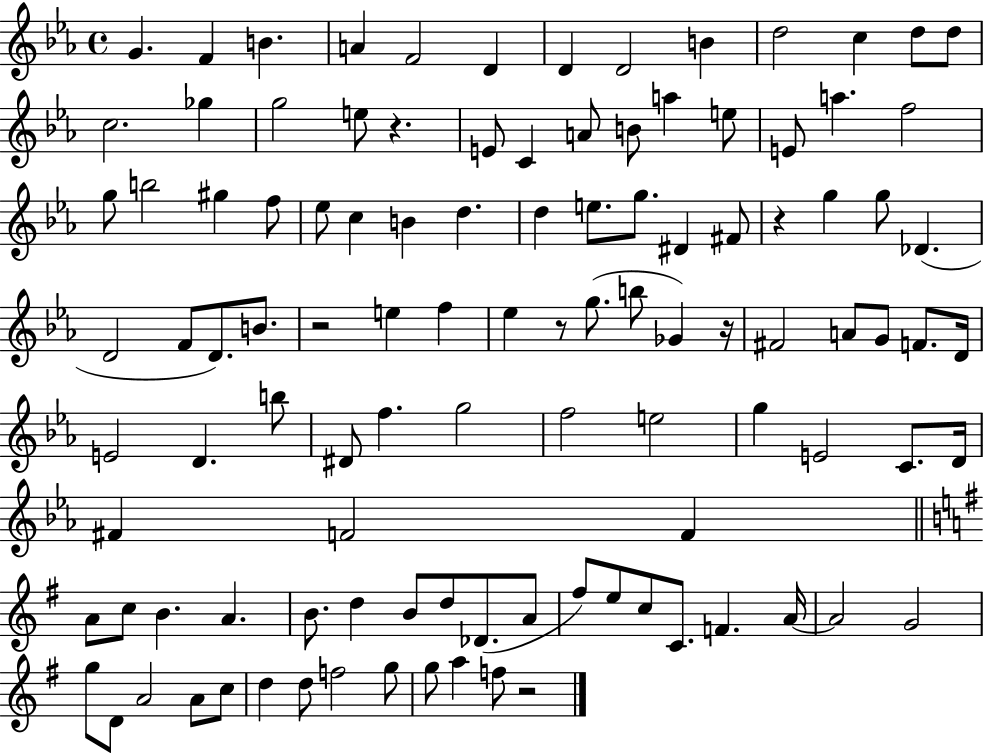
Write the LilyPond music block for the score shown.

{
  \clef treble
  \time 4/4
  \defaultTimeSignature
  \key ees \major
  g'4. f'4 b'4. | a'4 f'2 d'4 | d'4 d'2 b'4 | d''2 c''4 d''8 d''8 | \break c''2. ges''4 | g''2 e''8 r4. | e'8 c'4 a'8 b'8 a''4 e''8 | e'8 a''4. f''2 | \break g''8 b''2 gis''4 f''8 | ees''8 c''4 b'4 d''4. | d''4 e''8. g''8. dis'4 fis'8 | r4 g''4 g''8 des'4.( | \break d'2 f'8 d'8.) b'8. | r2 e''4 f''4 | ees''4 r8 g''8.( b''8 ges'4) r16 | fis'2 a'8 g'8 f'8. d'16 | \break e'2 d'4. b''8 | dis'8 f''4. g''2 | f''2 e''2 | g''4 e'2 c'8. d'16 | \break fis'4 f'2 f'4 | \bar "||" \break \key g \major a'8 c''8 b'4. a'4. | b'8. d''4 b'8 d''8 des'8.( a'8 | fis''8) e''8 c''8 c'8. f'4. a'16~ | a'2 g'2 | \break g''8 d'8 a'2 a'8 c''8 | d''4 d''8 f''2 g''8 | g''8 a''4 f''8 r2 | \bar "|."
}